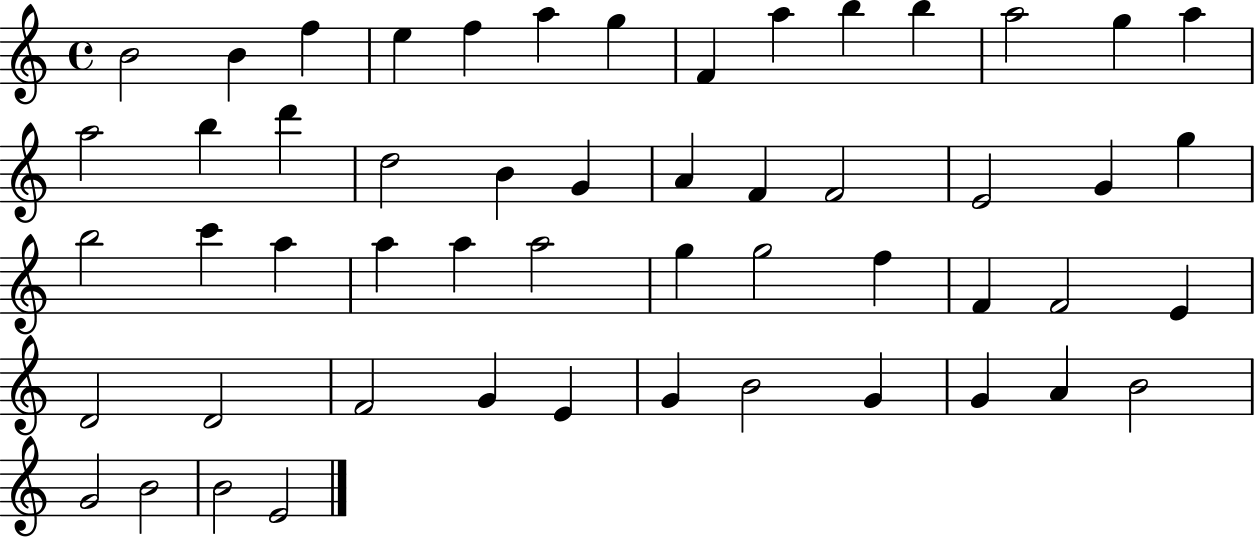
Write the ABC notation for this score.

X:1
T:
M:C
L:1/8
K:C
B4 B2 f2 | e2 f2 a2 g2 | F2 a2 b2 b2 | a4 g2 a2 |
a4 b2 d'2 | d4 B2 G2 | A2 F2 F4 | E4 G2 g2 |
b4 c'2 a2 | a2 a2 a4 | g2 g4 f2 | F2 F4 E2 |
D4 D4 | F4 G2 E2 | G2 B4 G2 | G2 A2 B4 |
G4 B4 | B4 E4 |]